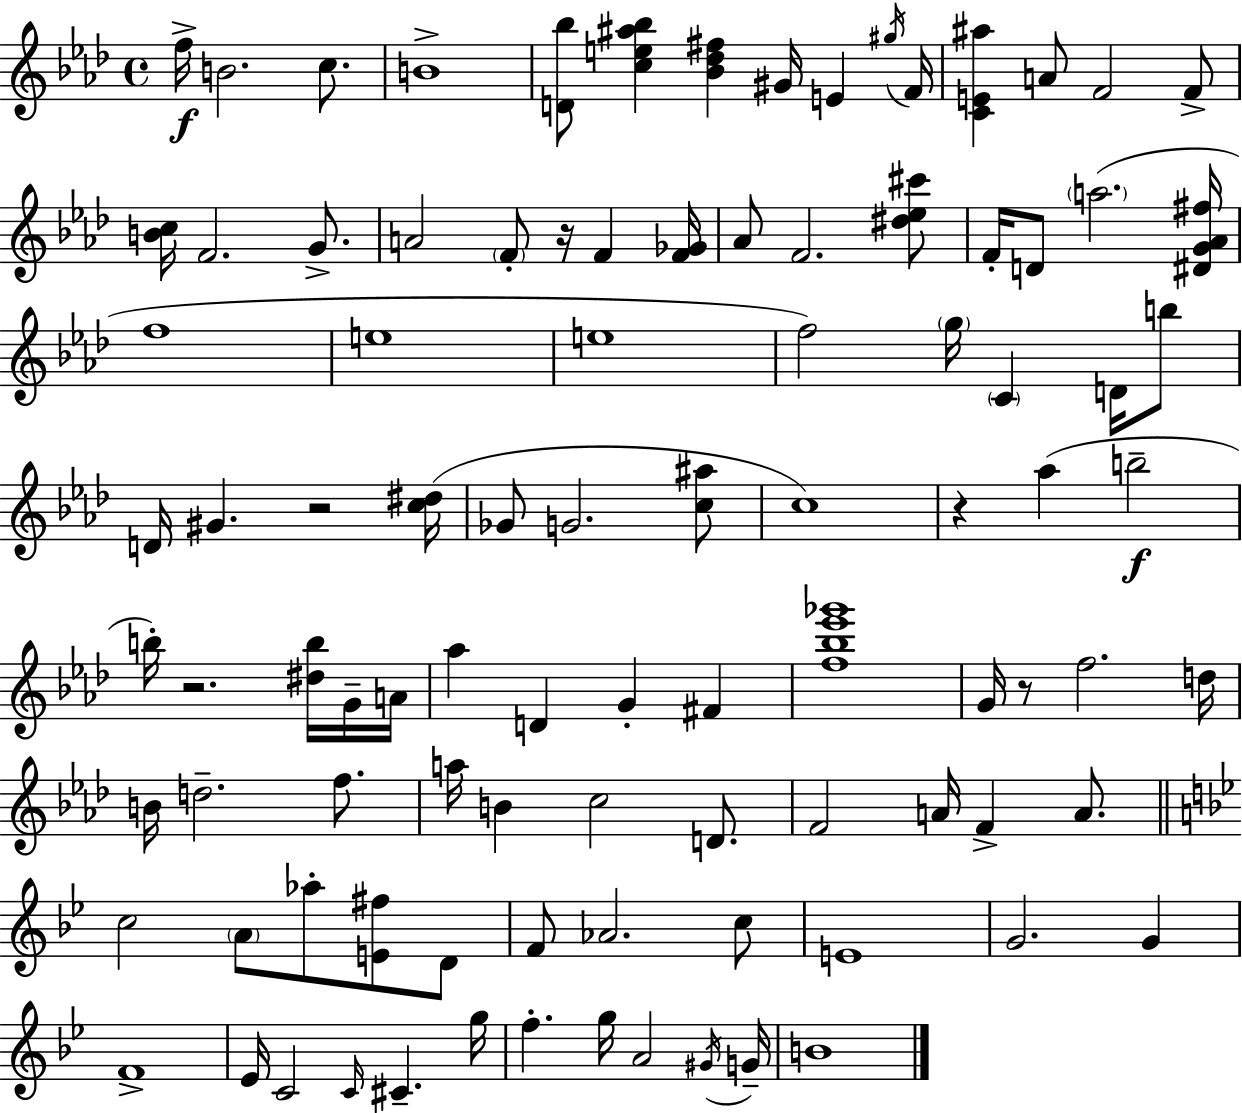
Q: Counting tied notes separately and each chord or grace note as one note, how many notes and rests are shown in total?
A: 97